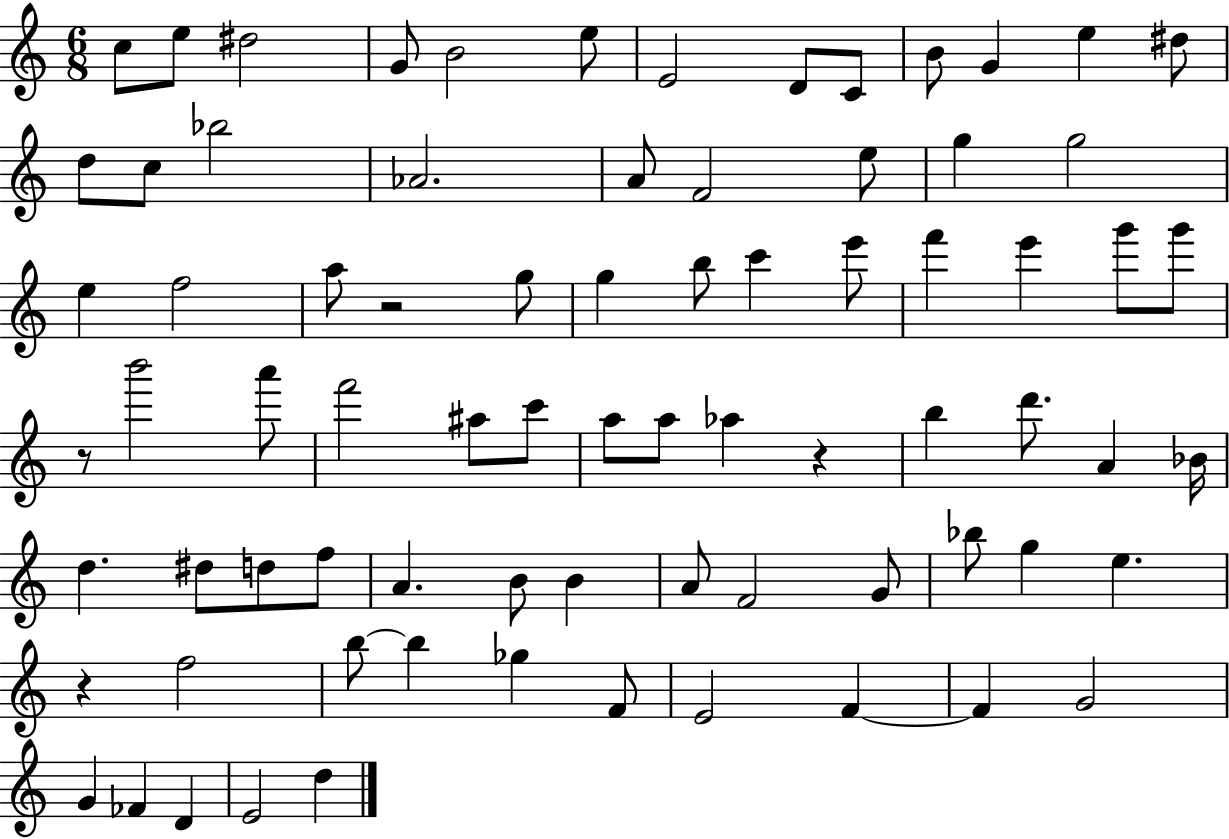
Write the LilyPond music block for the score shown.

{
  \clef treble
  \numericTimeSignature
  \time 6/8
  \key c \major
  c''8 e''8 dis''2 | g'8 b'2 e''8 | e'2 d'8 c'8 | b'8 g'4 e''4 dis''8 | \break d''8 c''8 bes''2 | aes'2. | a'8 f'2 e''8 | g''4 g''2 | \break e''4 f''2 | a''8 r2 g''8 | g''4 b''8 c'''4 e'''8 | f'''4 e'''4 g'''8 g'''8 | \break r8 b'''2 a'''8 | f'''2 ais''8 c'''8 | a''8 a''8 aes''4 r4 | b''4 d'''8. a'4 bes'16 | \break d''4. dis''8 d''8 f''8 | a'4. b'8 b'4 | a'8 f'2 g'8 | bes''8 g''4 e''4. | \break r4 f''2 | b''8~ b''4 ges''4 f'8 | e'2 f'4~ | f'4 g'2 | \break g'4 fes'4 d'4 | e'2 d''4 | \bar "|."
}